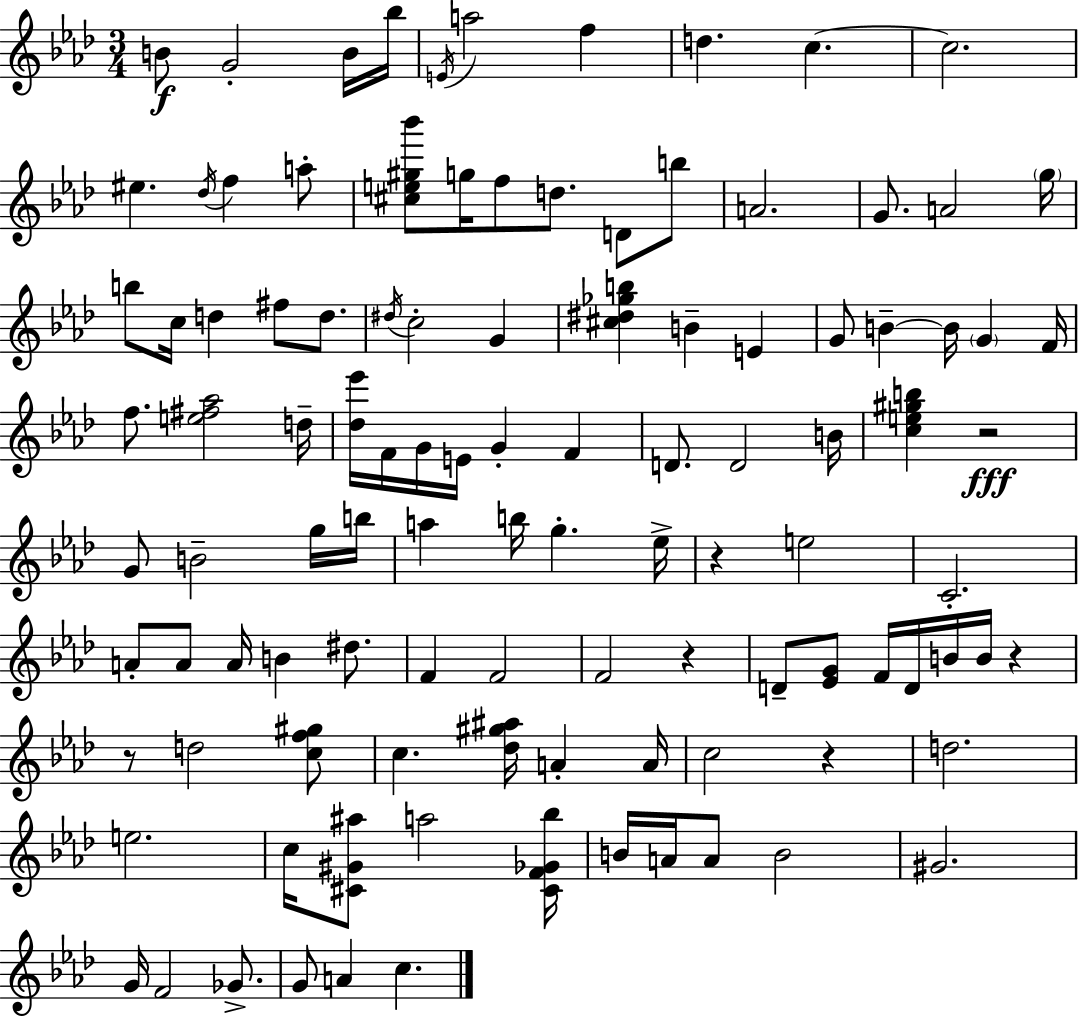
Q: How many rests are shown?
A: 6